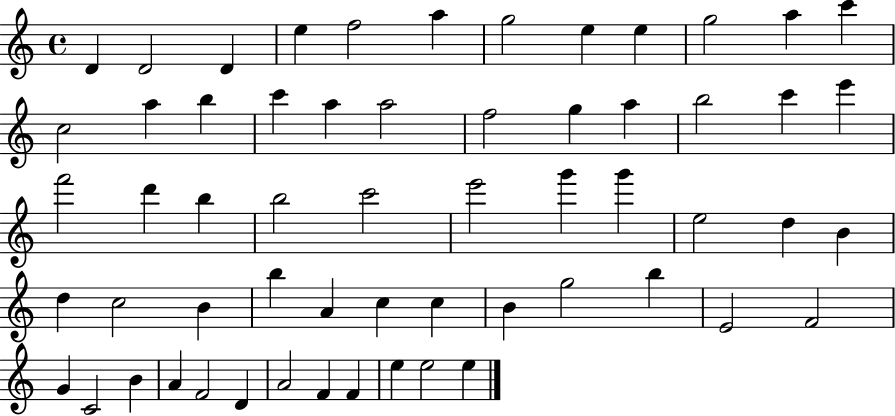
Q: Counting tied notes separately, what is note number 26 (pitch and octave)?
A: D6